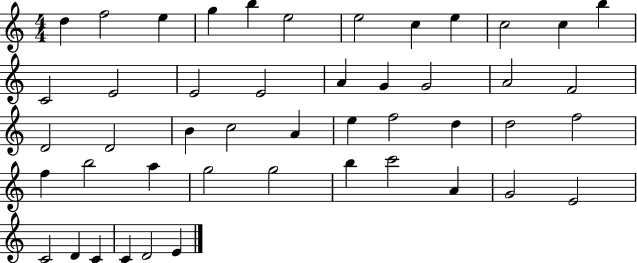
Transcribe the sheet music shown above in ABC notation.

X:1
T:
M:4/4
L:1/8
K:C
d2 f4 e2 | g2 b2 e4 | e4 c2 e2 | c4 c2 b2 |
C4 E4 | E4 E4 | A2 G2 G4 | A4 F4 |
D4 D4 | B2 c4 A2 | e2 f4 d2 | d4 f4 |
f2 b4 a2 | g4 g4 | b2 c'4 A2 | G4 E4 |
C4 D2 C2 | C2 D4 E2 |]